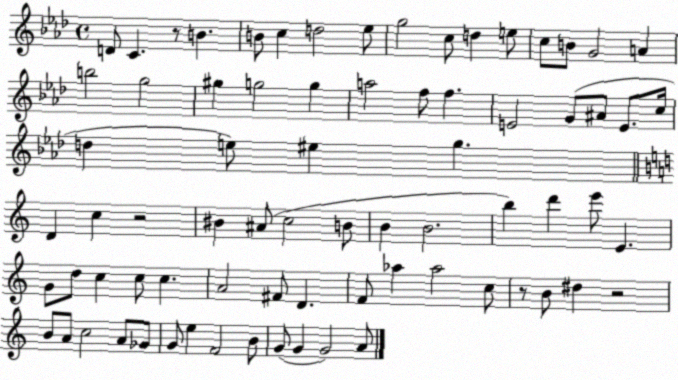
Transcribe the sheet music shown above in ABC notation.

X:1
T:
M:C
L:1/8
K:Ab
=D C3 z =B3 | =B c2 =d4 e | g4 c =d2 =e | c =B G4 =A2 |
=b4 g4 | ^g2 =g4 =g2 | =a4 f f3 | =E4 (G ^A =E3/2 c/2 |
=d2 =e) ^e2 g3 ||
K:Am
D2 c2 z4 | ^B2 (^A c4 =B | B2 B6 | b2) d'2 e' E3 |
G d c2 c c3 | A4 ^F D3 | F _a2 _a4 c | z B ^d2 z4 |
B A c4 A _G | G e2 F4 B | (G G2 G4) A |]